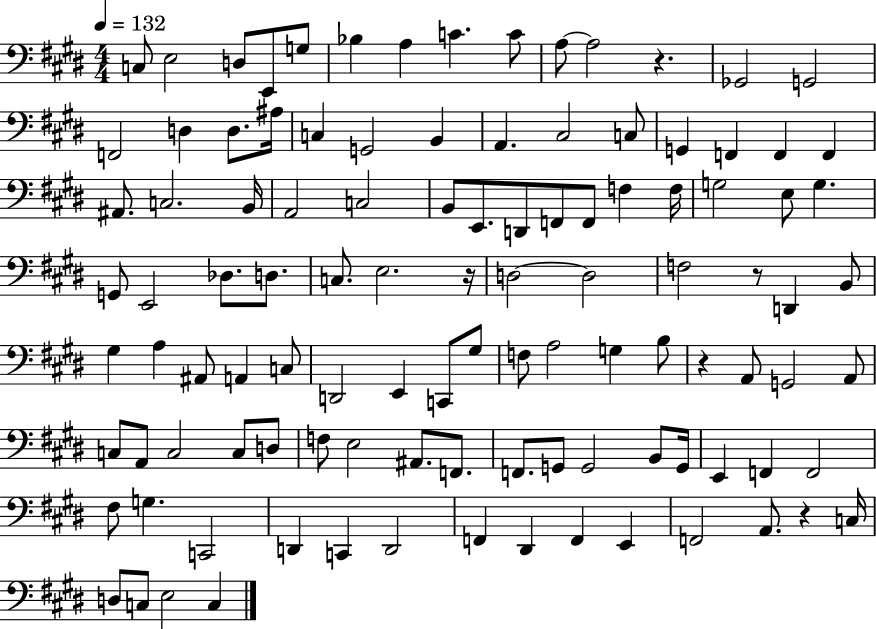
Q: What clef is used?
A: bass